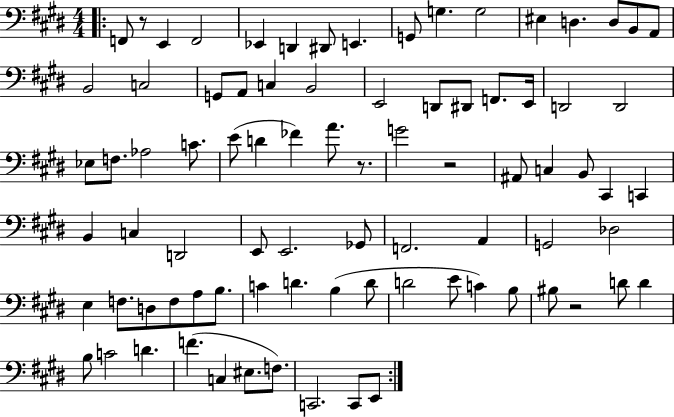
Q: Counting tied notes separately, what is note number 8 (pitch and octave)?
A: G2